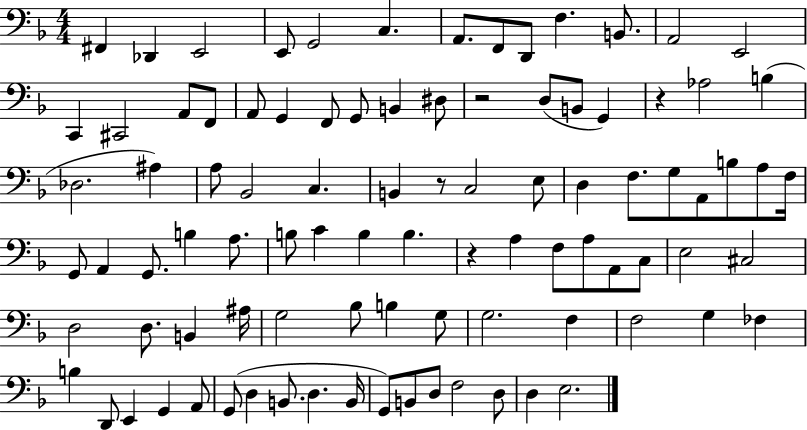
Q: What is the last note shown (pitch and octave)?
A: E3